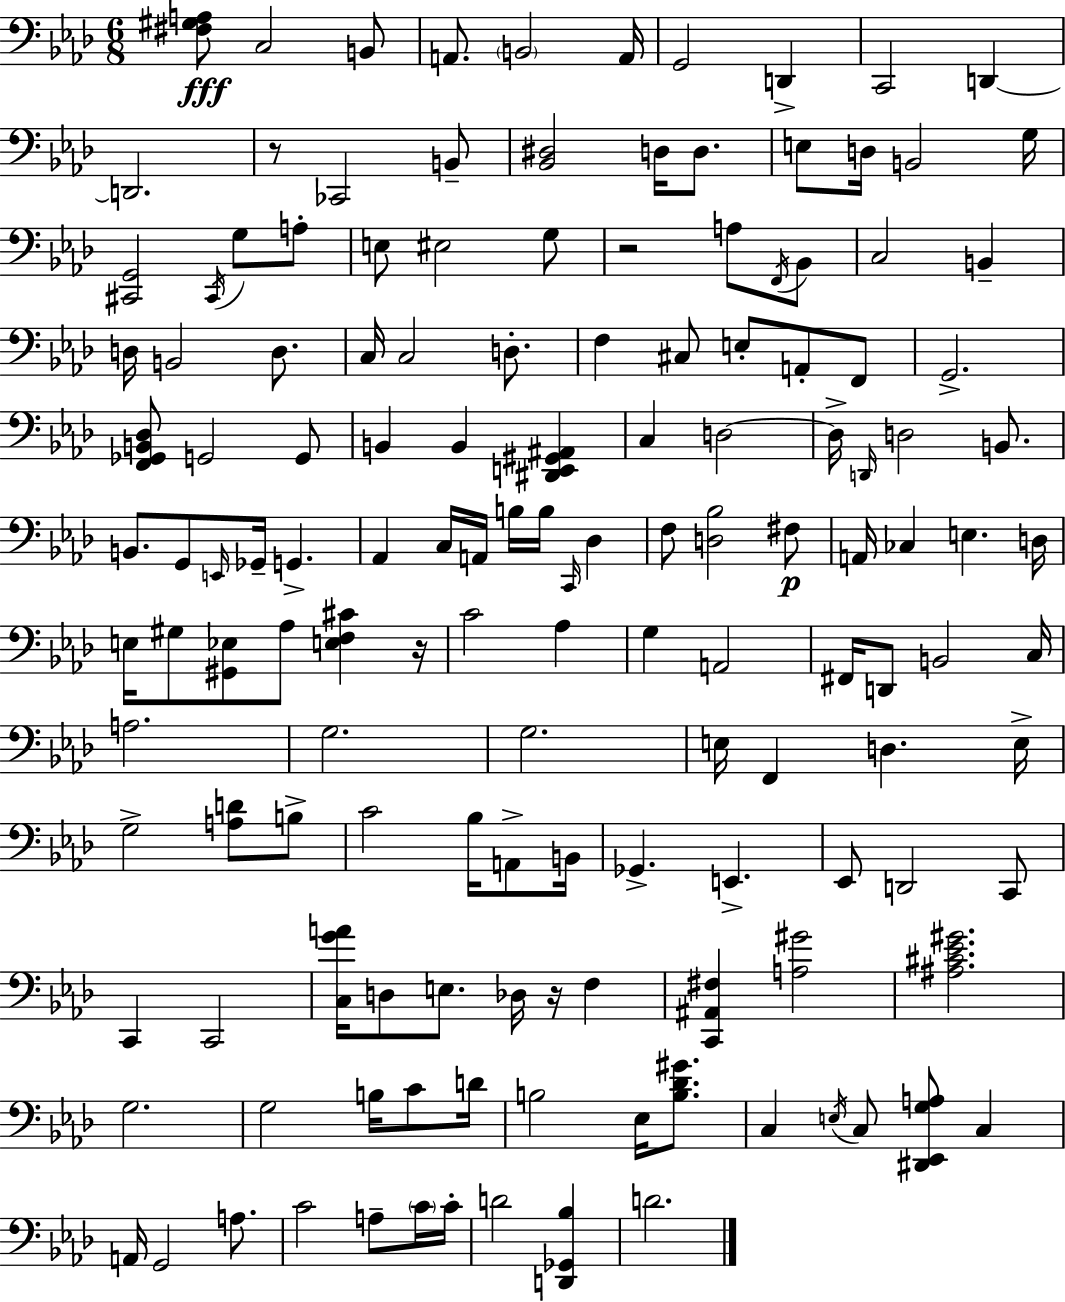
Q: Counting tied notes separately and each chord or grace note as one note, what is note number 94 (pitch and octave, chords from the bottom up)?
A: D3